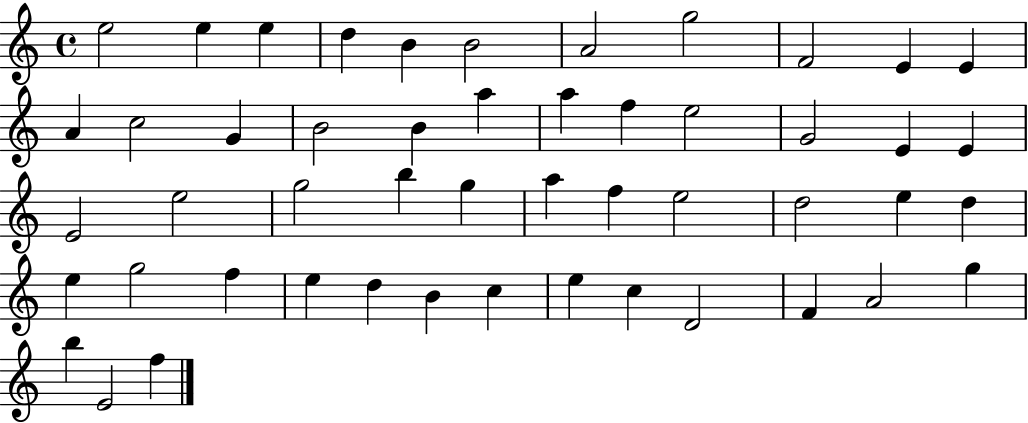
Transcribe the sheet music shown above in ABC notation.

X:1
T:
M:C
L:1/8
K:C
e4 e2 e2 | d2 B2 B4 | A4 g4 | F4 E2 E2 |
A2 c4 G2 | B4 B2 a2 | a2 f2 e4 | G4 E2 E2 |
E4 e4 | g4 b2 g2 | a2 f2 e4 | d4 e2 d2 |
e2 g4 f2 | e2 d2 B2 c2 | e2 c2 D4 | F2 A4 g2 |
b2 E4 f2 |]